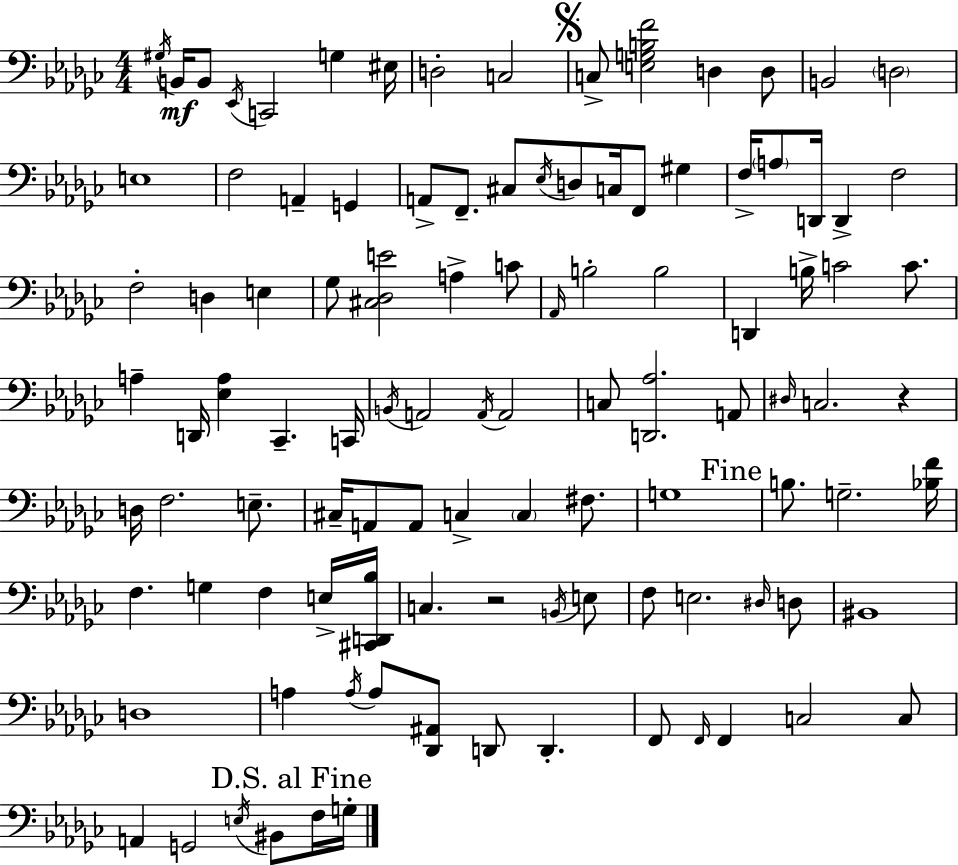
X:1
T:
M:4/4
L:1/8
K:Ebm clef=bass
{/^G,/2} !mf!=B,,/2 =B,, {/E,,/2} =C,,4 =G,2 ^E,/2 | .=D,4 =C,4 !segno!| !accent!=C, [=E,=G,=B,F]4 =D,2 =D, | =B,,4 =D,4 |
=E,8 | F,4 !tenuto!=A,,2 =G,,2 | !accent!=A,, !tenuto!F,,3/2 ^C, {/E,/2} =D, =C,/2 F,, ^G,2 | !accent!F,/2 =A, =D,,/2 !accent!=D,,2 F,4 |
.F,4 =D,2 =E,2 | G, [^C,D,=E]4 !accent!=A,2 =C | {A,,/2} .=B,4 =B,4 | =D,,2 !accent!=B,/2 =C4 =C3/2 |
!tenuto!=A,2 =D,,/2 [E,=A,]2 !tenuto!C,,3 =C,,/2 | {/=B,,/2} =A,,4 {/=A,,/2} =A,,4 | =C, [=D,,A,]6 =A,, | {^D,/2} =C,6 z2 |
=D,/2 F,6 !tenuto!=E,3/2 | !tenuto!^C,/2 =A,, =A,, !accent!=C,2 =C,2 ^F,3/2 | =G,8 "^Fine"| =B,3/2 !tenuto!=G,6 [_B,F]/2 |
F,3 =G,2 F,2 !accent!=E,/2 [^C,,=D,,B,]/2 | =C,3 z4 {/=B,,/2} =E, | F, =E,6 {^D,/2} =D, | ^B,,8 |
=D,8 | =A,2 {/=A,/2} =A, [D,,^A,,] =D,, .=D,,3 | F,, {F,,/2} F,,2 =C,4 =C, | =A,,2 =G,,4 {/=E,/2} ^B,, F,/2 .=G,/2 "^D.S. al Fine"|]